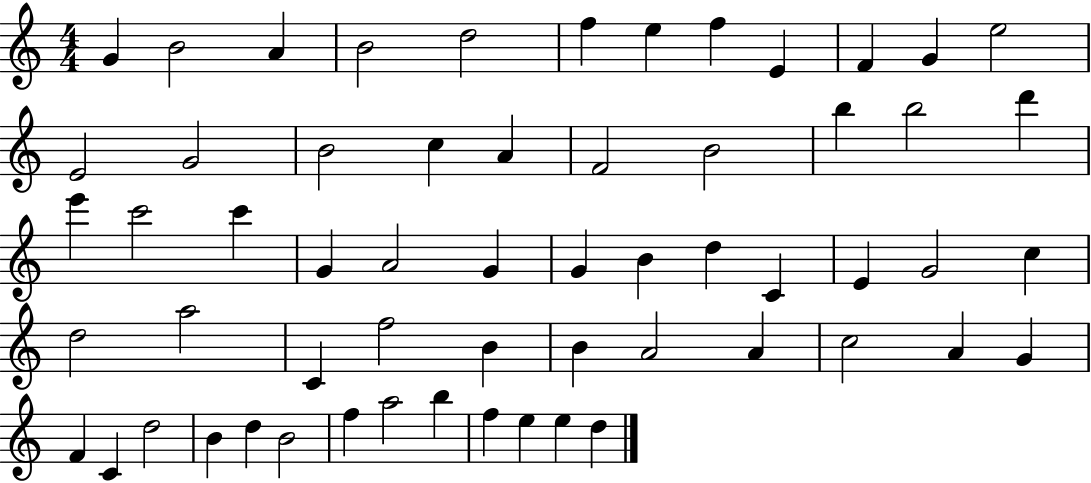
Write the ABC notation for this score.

X:1
T:
M:4/4
L:1/8
K:C
G2 B4 A2 | B4 d4 | f2 e2 f2 E2 | F2 G2 e4 |
E4 G4 | B4 c2 A2 | F4 B4 | b2 b4 d'2 |
e'2 c'4 c'2 | G2 A4 G2 | G2 B2 d2 C2 | E2 G4 c2 |
d4 a4 | C2 f4 B2 | B2 A4 A2 | c4 A2 G2 |
F2 C2 d4 | B2 d2 B4 | f2 a4 b2 | f2 e2 e2 d2 |]